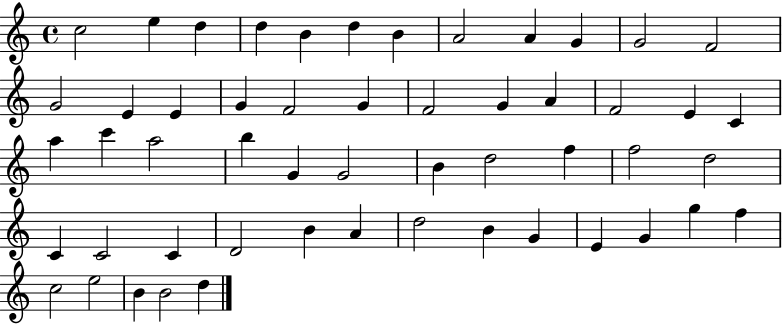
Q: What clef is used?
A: treble